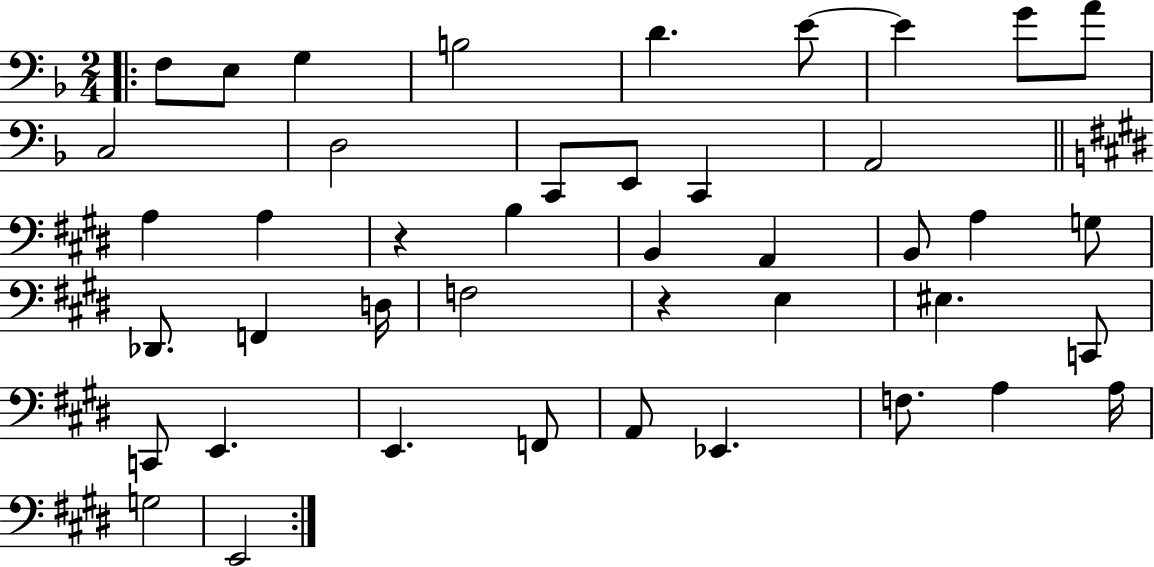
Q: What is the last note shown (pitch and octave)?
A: E2